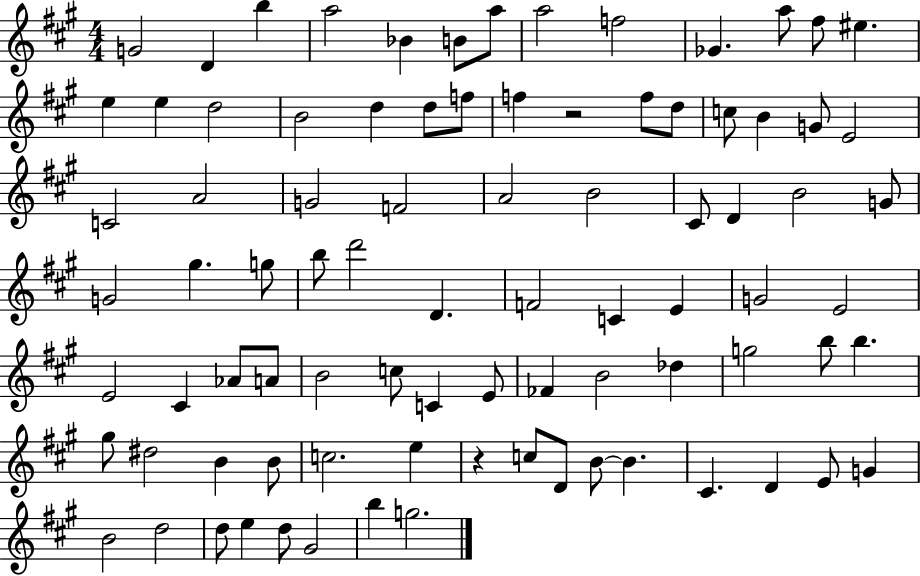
G4/h D4/q B5/q A5/h Bb4/q B4/e A5/e A5/h F5/h Gb4/q. A5/e F#5/e E#5/q. E5/q E5/q D5/h B4/h D5/q D5/e F5/e F5/q R/h F5/e D5/e C5/e B4/q G4/e E4/h C4/h A4/h G4/h F4/h A4/h B4/h C#4/e D4/q B4/h G4/e G4/h G#5/q. G5/e B5/e D6/h D4/q. F4/h C4/q E4/q G4/h E4/h E4/h C#4/q Ab4/e A4/e B4/h C5/e C4/q E4/e Fb4/q B4/h Db5/q G5/h B5/e B5/q. G#5/e D#5/h B4/q B4/e C5/h. E5/q R/q C5/e D4/e B4/e B4/q. C#4/q. D4/q E4/e G4/q B4/h D5/h D5/e E5/q D5/e G#4/h B5/q G5/h.